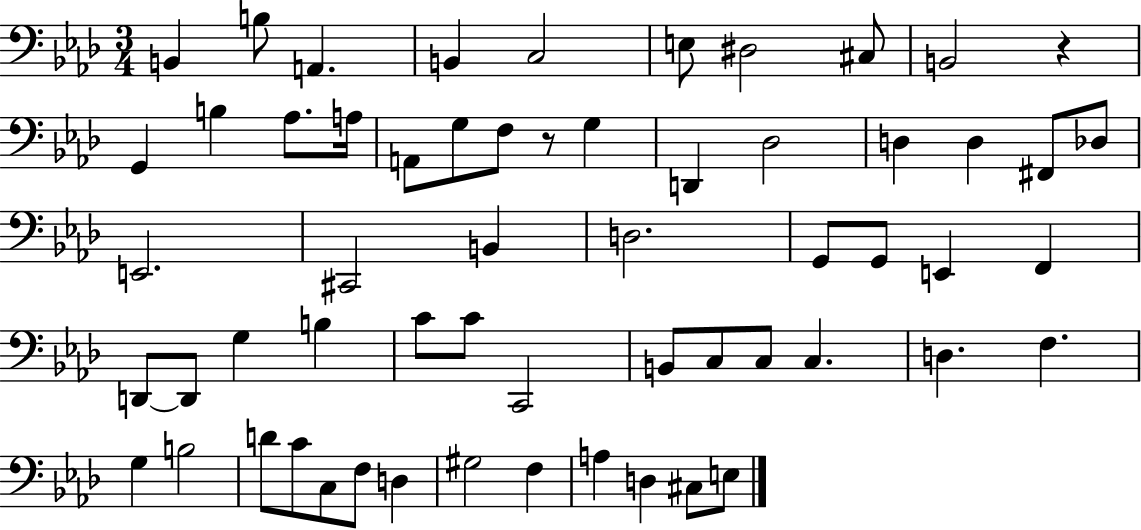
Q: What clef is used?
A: bass